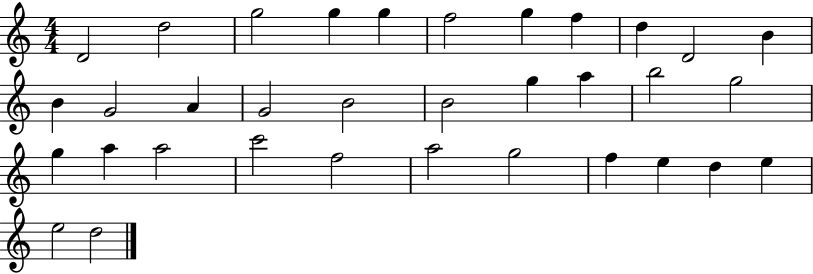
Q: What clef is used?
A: treble